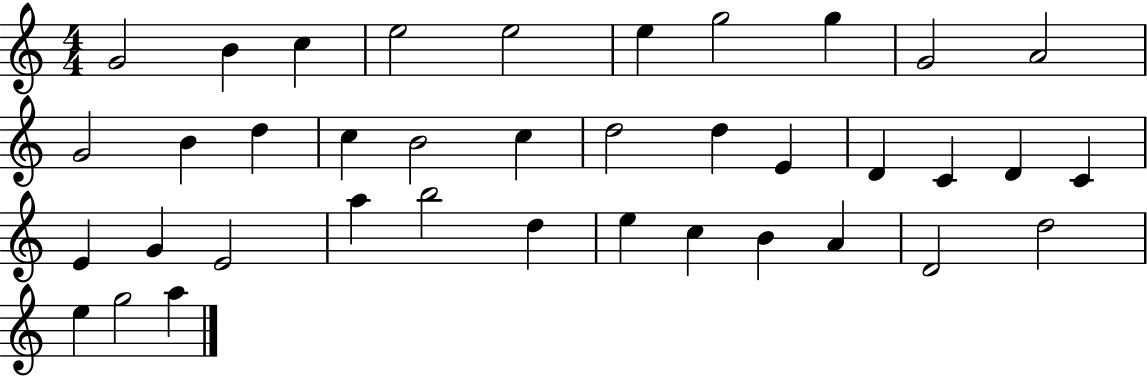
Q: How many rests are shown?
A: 0